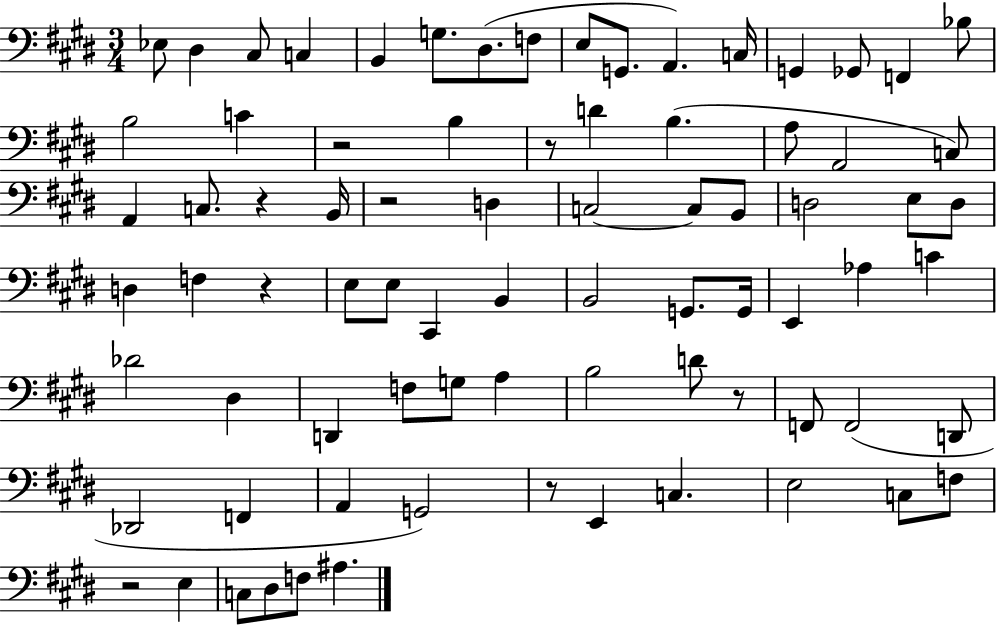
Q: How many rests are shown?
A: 8